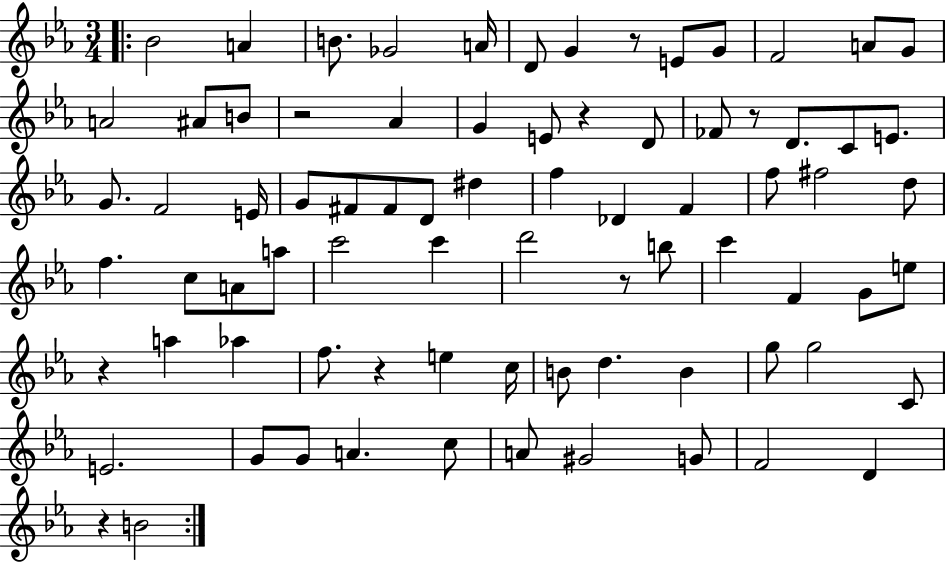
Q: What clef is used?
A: treble